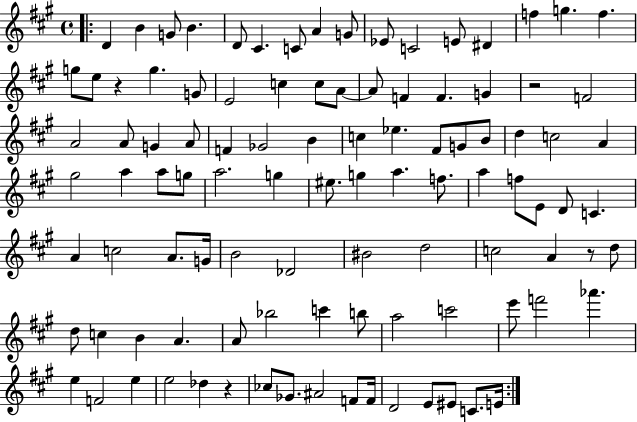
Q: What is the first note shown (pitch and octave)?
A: D4